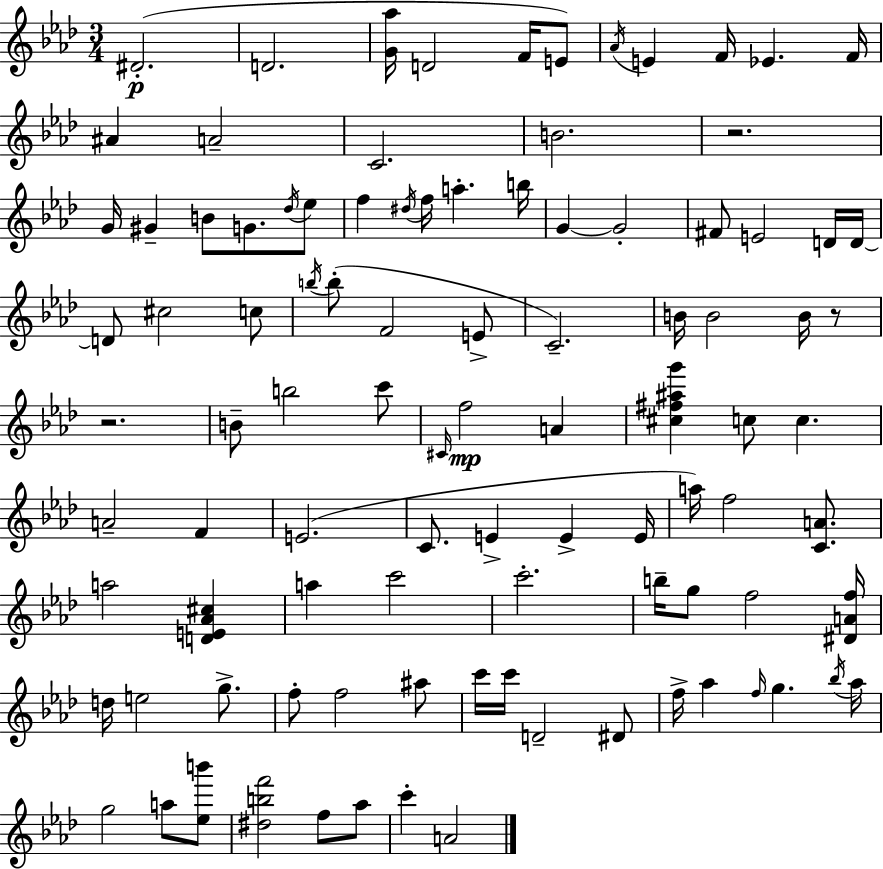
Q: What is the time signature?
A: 3/4